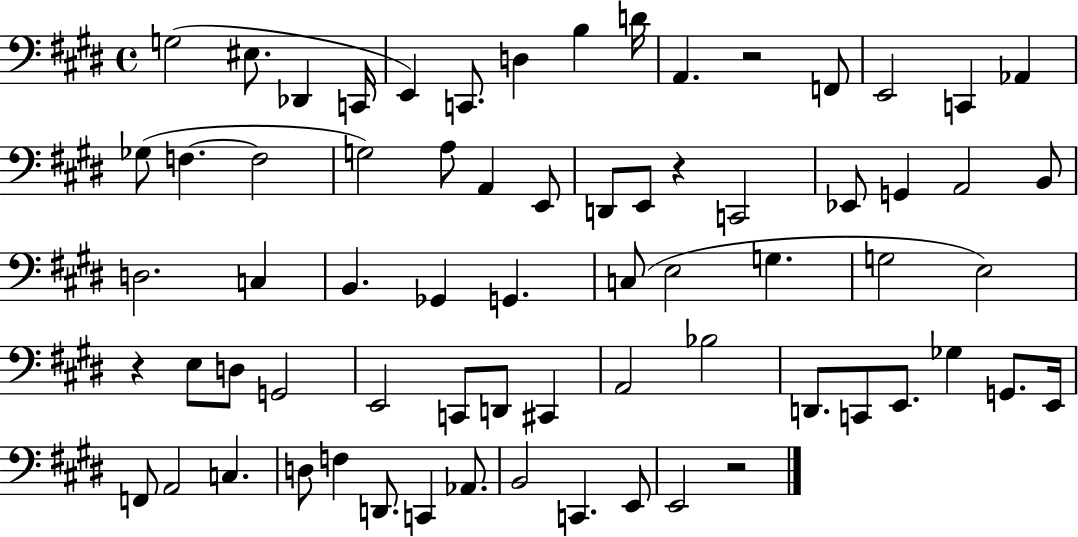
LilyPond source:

{
  \clef bass
  \time 4/4
  \defaultTimeSignature
  \key e \major
  g2( eis8. des,4 c,16 | e,4) c,8. d4 b4 d'16 | a,4. r2 f,8 | e,2 c,4 aes,4 | \break ges8( f4.~ f2 | g2) a8 a,4 e,8 | d,8 e,8 r4 c,2 | ees,8 g,4 a,2 b,8 | \break d2. c4 | b,4. ges,4 g,4. | c8( e2 g4. | g2 e2) | \break r4 e8 d8 g,2 | e,2 c,8 d,8 cis,4 | a,2 bes2 | d,8. c,8 e,8. ges4 g,8. e,16 | \break f,8 a,2 c4. | d8 f4 d,8. c,4 aes,8. | b,2 c,4. e,8 | e,2 r2 | \break \bar "|."
}